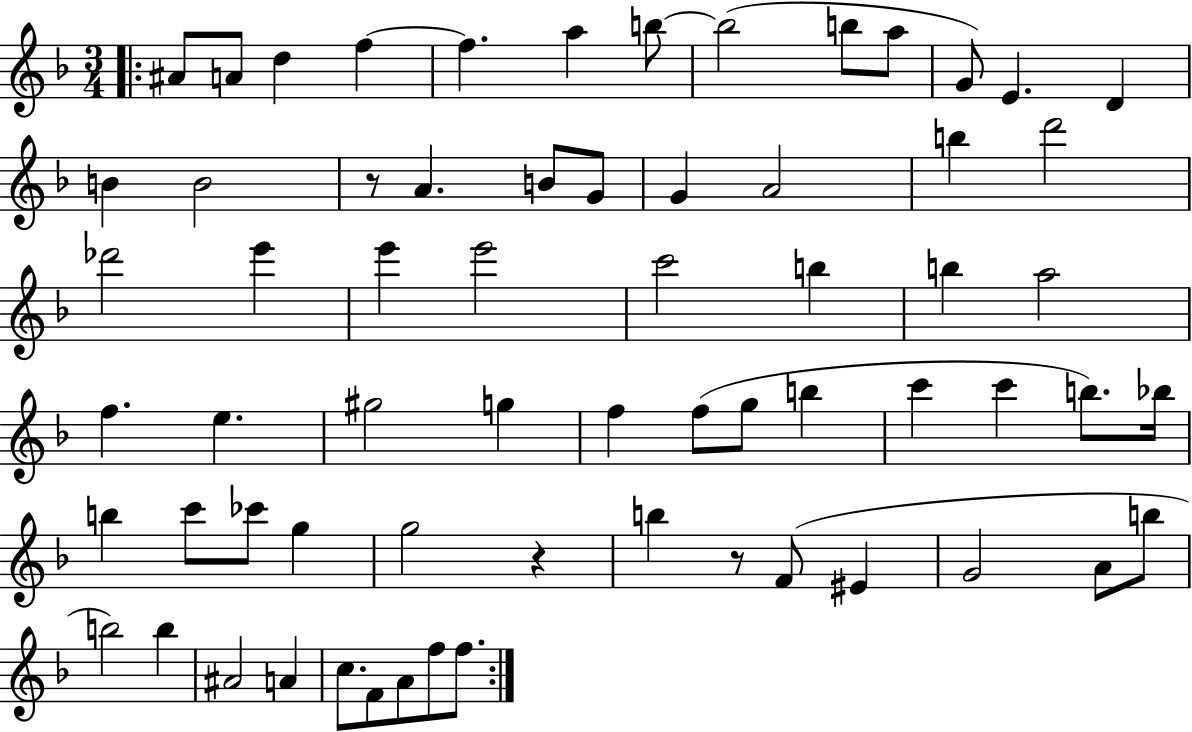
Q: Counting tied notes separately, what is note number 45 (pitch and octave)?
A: Cb6